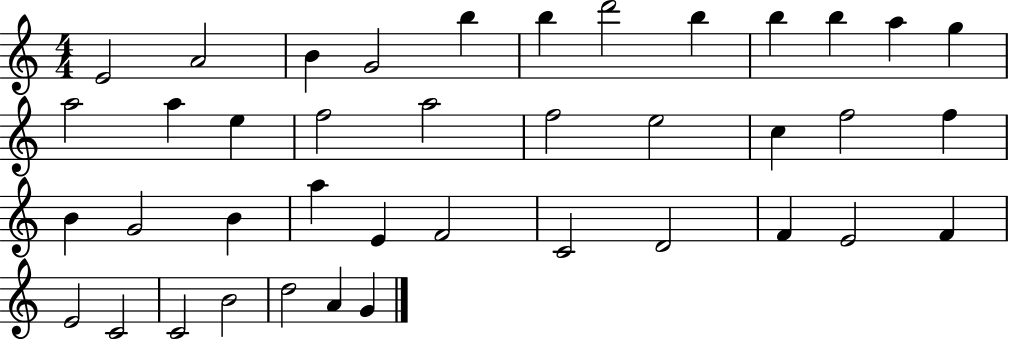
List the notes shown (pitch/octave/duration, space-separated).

E4/h A4/h B4/q G4/h B5/q B5/q D6/h B5/q B5/q B5/q A5/q G5/q A5/h A5/q E5/q F5/h A5/h F5/h E5/h C5/q F5/h F5/q B4/q G4/h B4/q A5/q E4/q F4/h C4/h D4/h F4/q E4/h F4/q E4/h C4/h C4/h B4/h D5/h A4/q G4/q